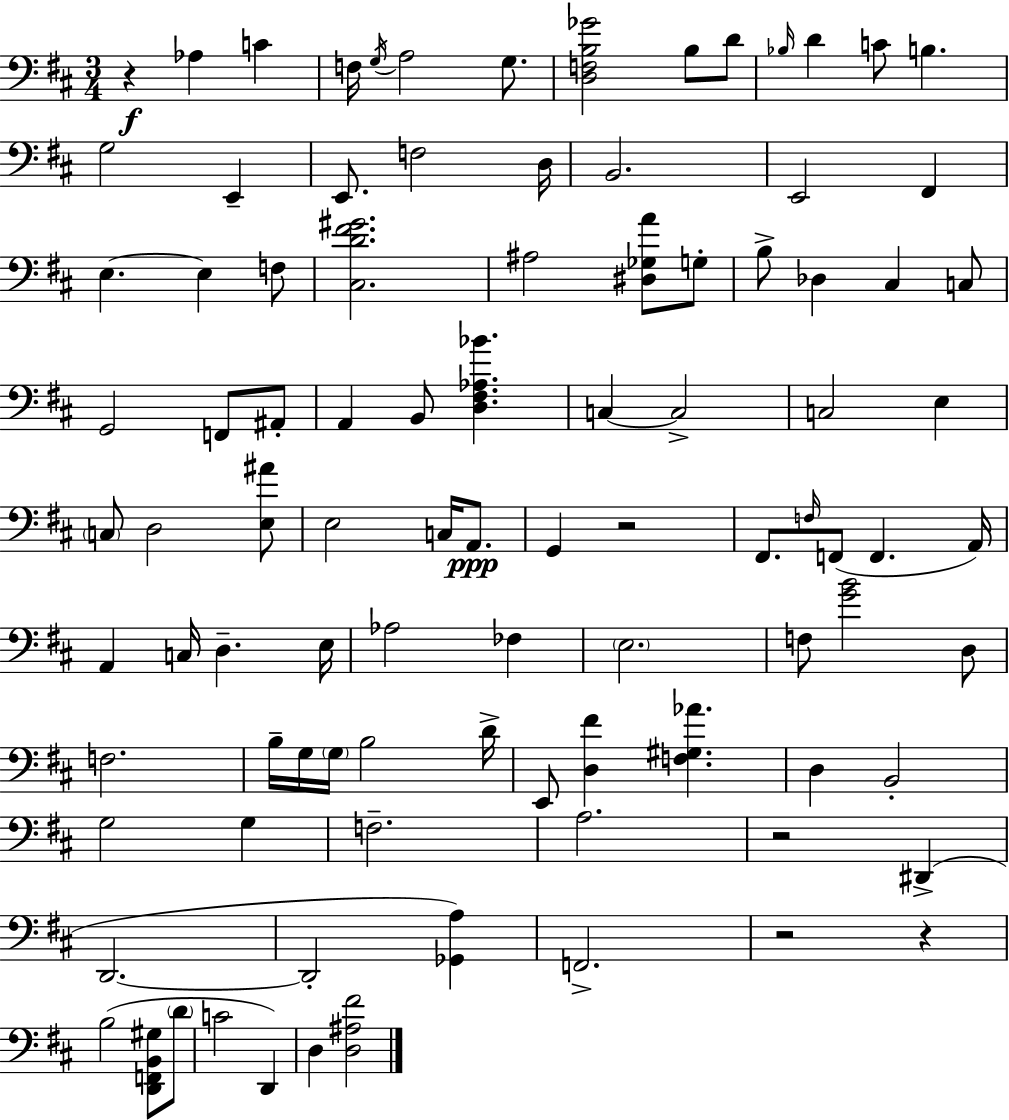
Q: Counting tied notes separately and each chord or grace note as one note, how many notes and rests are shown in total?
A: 96